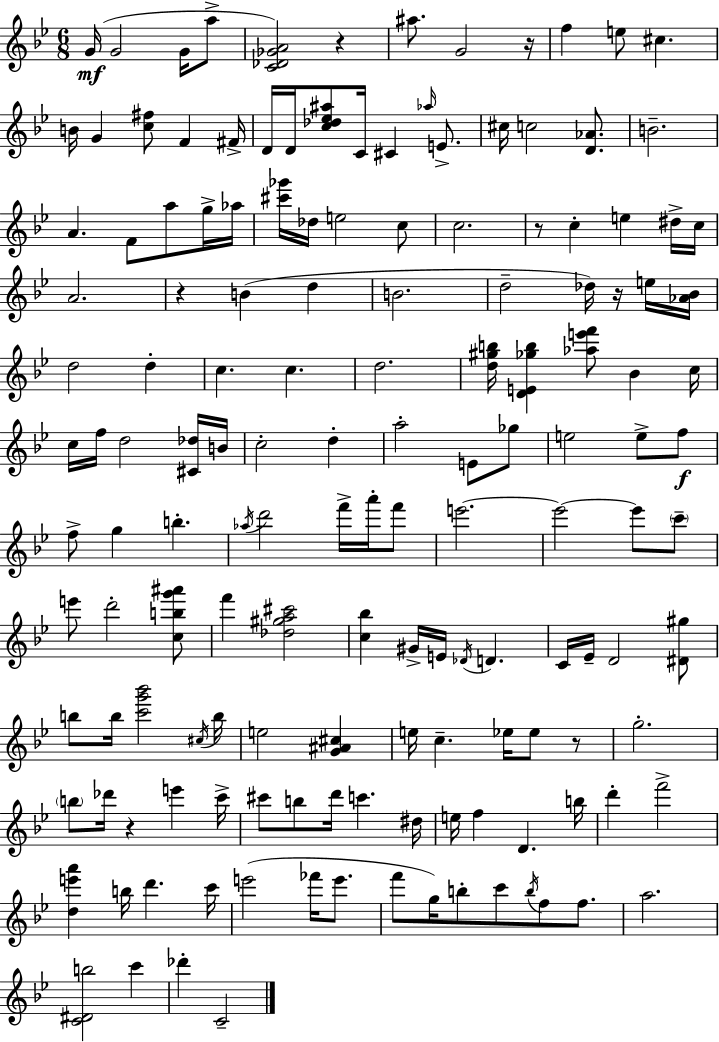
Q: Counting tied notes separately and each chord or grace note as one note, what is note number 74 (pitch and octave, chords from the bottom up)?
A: B5